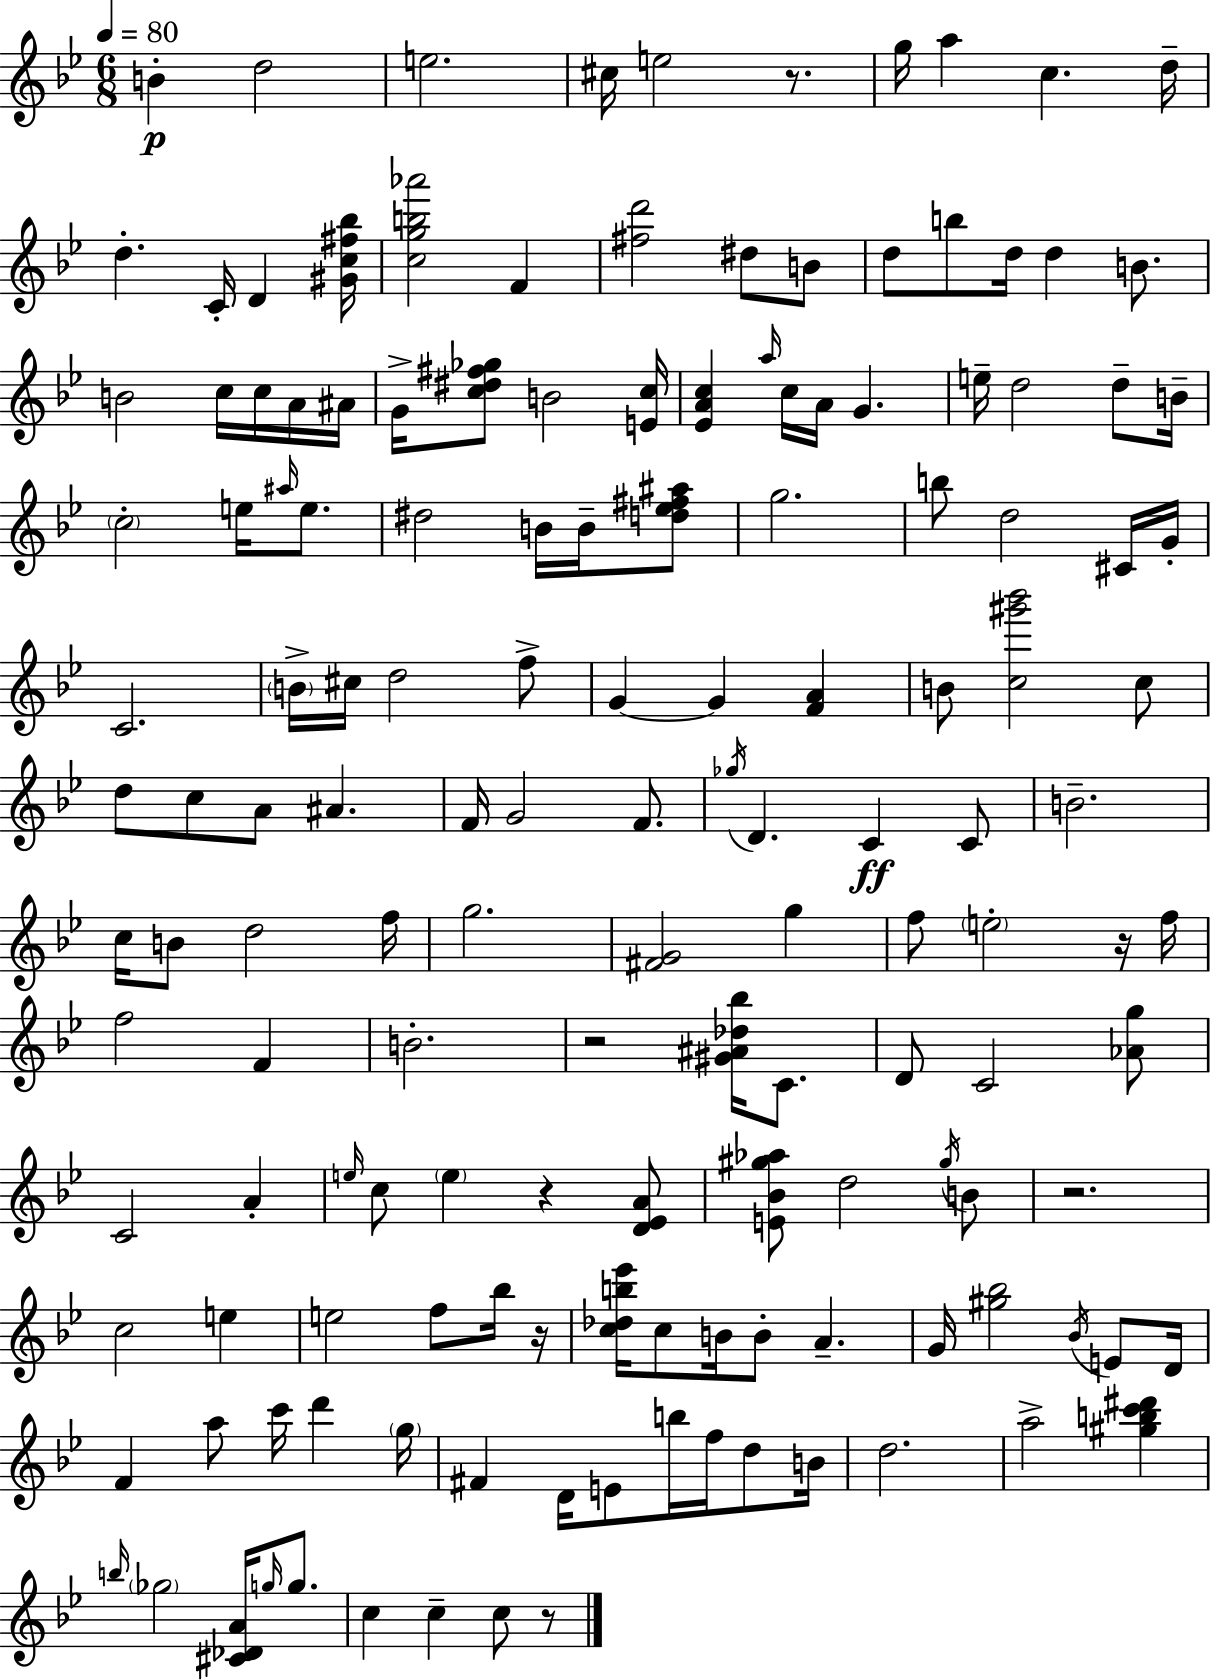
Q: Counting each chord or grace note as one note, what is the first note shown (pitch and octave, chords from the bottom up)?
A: B4